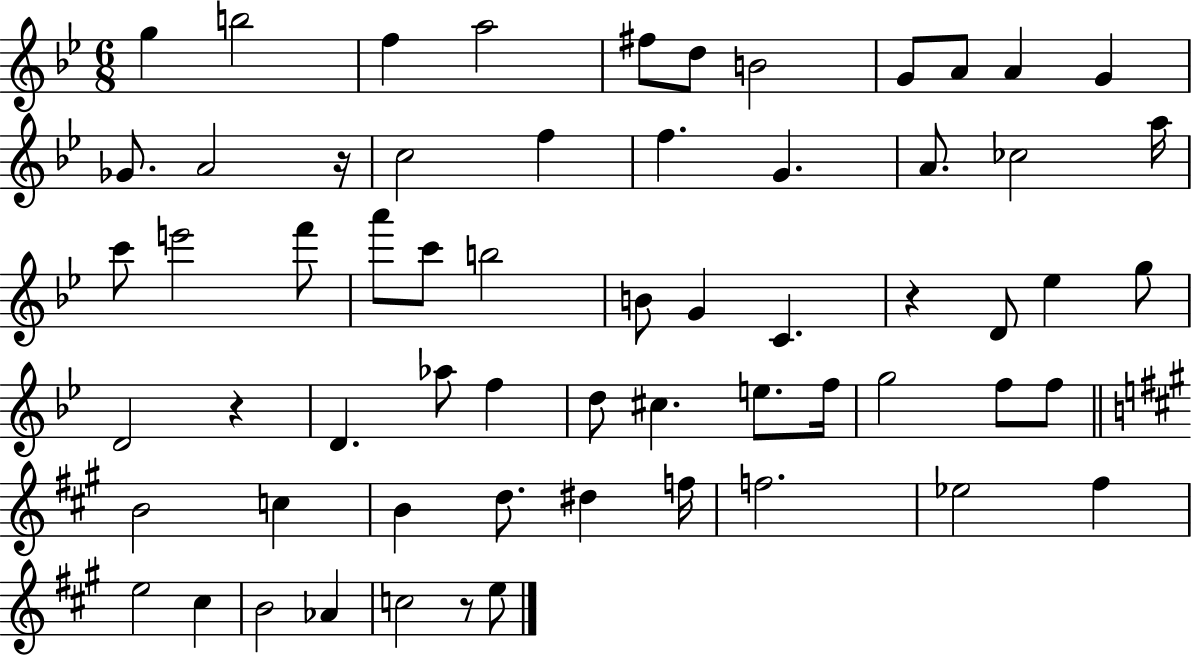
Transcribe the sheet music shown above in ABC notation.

X:1
T:
M:6/8
L:1/8
K:Bb
g2 =b4 | f2 a4 | ^f d =B4 | G A A2 G2 |
_G3/2 A4 z/2 | c4 f2 | f3 G3 | A3/2 _c4 a/2 |
c' =e'4 f' | a' c' =b4 | =B G2 C3 | z2 D e2 g |
D4 z2 | D3 _a f2 | d ^c3 =e3/2 f/2 | g4 f f ||
K:A
B4 =c2 | B2 d3/2 ^d2 =f/2 | =f6 | _e4 f2 |
e4 c2 | B4 _A2 | =c4 z e |]